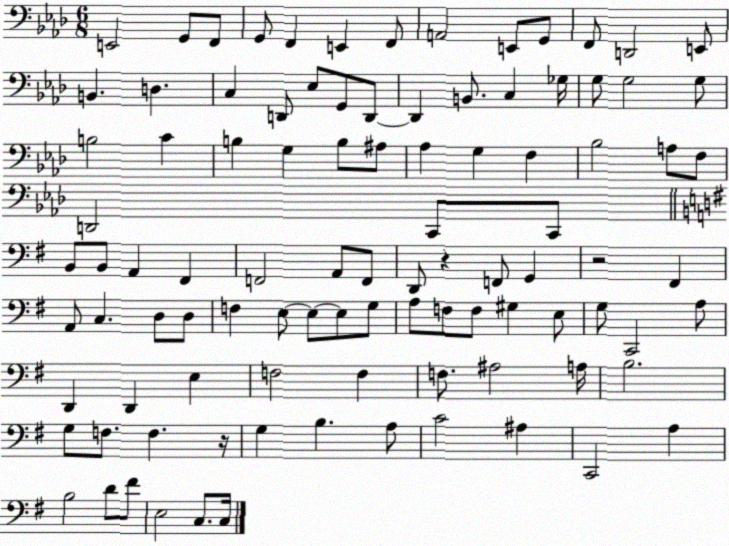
X:1
T:
M:6/8
L:1/8
K:Ab clef=bass
=E,,4 G,, F,, | G,, F,,2 =E,,2 F,, | =A,,4 =E,, G,, | F,, =D,,4 =E,, |
=B,,3 =D,3 | C,2 =D,, E, G,, =D,,- | =D,,2 =B,,3/2 C,2 _G,/2 | G, G,4 G, |
=B,4 C2 | =B,2 G,2 =B, ^A, | A,2 G,2 F,2 | B,4 =A, F, |
=D,,4 C,, C,, ||
K:Em clef=bass
B,, B,, A,,2 F,,2 | =F,,4 A,, =F,, | D,, z2 =F,, G,,2 | z4 F,,2 |
A,, C,3 D, D, | =F,2 E,- E,- E, G, | A, =F, =F, ^G,2 E, | G, C,,4 A, |
D,,2 D,,2 E,2 | =F,4 =F,2 | =F,3/2 ^A,4 =A,/2 | B,6 |
G, =F,3/2 =F,3 z/2 | G,2 B,3 A, | C4 ^A,2 | C,,4 A,2 |
B,4 D F | E,4 C,3/2 C,/2 |]